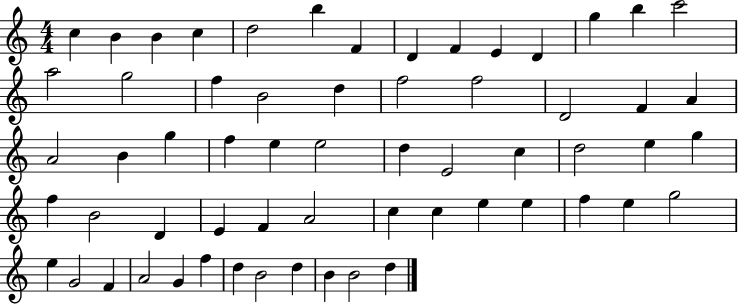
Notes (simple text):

C5/q B4/q B4/q C5/q D5/h B5/q F4/q D4/q F4/q E4/q D4/q G5/q B5/q C6/h A5/h G5/h F5/q B4/h D5/q F5/h F5/h D4/h F4/q A4/q A4/h B4/q G5/q F5/q E5/q E5/h D5/q E4/h C5/q D5/h E5/q G5/q F5/q B4/h D4/q E4/q F4/q A4/h C5/q C5/q E5/q E5/q F5/q E5/q G5/h E5/q G4/h F4/q A4/h G4/q F5/q D5/q B4/h D5/q B4/q B4/h D5/q